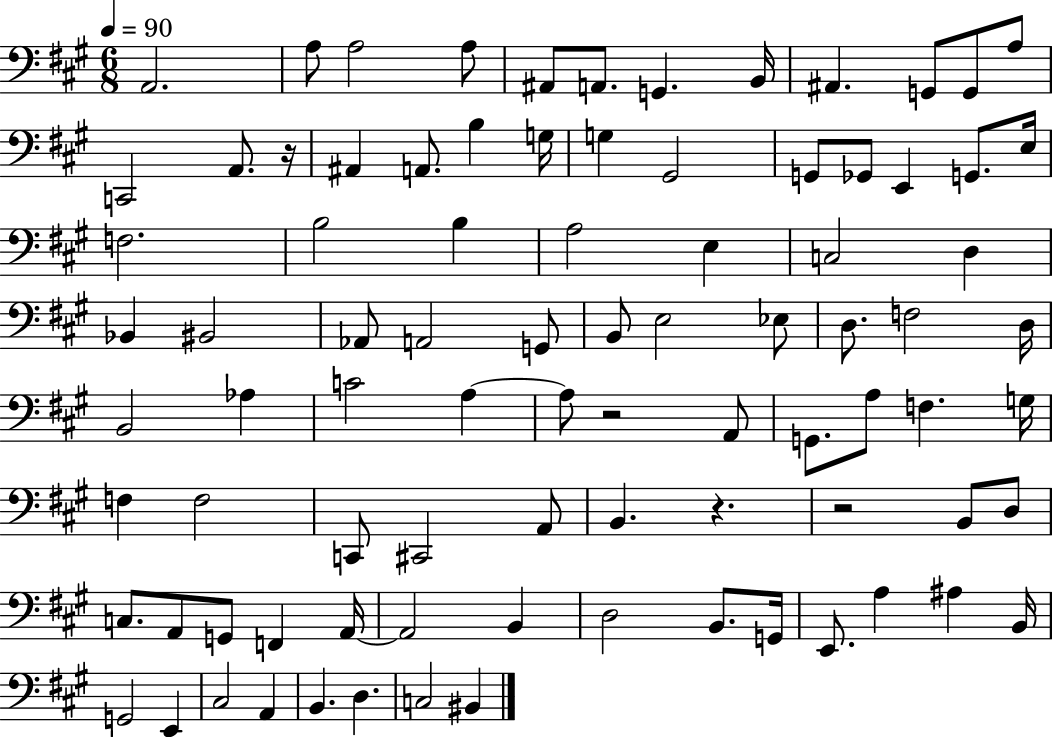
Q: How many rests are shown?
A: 4